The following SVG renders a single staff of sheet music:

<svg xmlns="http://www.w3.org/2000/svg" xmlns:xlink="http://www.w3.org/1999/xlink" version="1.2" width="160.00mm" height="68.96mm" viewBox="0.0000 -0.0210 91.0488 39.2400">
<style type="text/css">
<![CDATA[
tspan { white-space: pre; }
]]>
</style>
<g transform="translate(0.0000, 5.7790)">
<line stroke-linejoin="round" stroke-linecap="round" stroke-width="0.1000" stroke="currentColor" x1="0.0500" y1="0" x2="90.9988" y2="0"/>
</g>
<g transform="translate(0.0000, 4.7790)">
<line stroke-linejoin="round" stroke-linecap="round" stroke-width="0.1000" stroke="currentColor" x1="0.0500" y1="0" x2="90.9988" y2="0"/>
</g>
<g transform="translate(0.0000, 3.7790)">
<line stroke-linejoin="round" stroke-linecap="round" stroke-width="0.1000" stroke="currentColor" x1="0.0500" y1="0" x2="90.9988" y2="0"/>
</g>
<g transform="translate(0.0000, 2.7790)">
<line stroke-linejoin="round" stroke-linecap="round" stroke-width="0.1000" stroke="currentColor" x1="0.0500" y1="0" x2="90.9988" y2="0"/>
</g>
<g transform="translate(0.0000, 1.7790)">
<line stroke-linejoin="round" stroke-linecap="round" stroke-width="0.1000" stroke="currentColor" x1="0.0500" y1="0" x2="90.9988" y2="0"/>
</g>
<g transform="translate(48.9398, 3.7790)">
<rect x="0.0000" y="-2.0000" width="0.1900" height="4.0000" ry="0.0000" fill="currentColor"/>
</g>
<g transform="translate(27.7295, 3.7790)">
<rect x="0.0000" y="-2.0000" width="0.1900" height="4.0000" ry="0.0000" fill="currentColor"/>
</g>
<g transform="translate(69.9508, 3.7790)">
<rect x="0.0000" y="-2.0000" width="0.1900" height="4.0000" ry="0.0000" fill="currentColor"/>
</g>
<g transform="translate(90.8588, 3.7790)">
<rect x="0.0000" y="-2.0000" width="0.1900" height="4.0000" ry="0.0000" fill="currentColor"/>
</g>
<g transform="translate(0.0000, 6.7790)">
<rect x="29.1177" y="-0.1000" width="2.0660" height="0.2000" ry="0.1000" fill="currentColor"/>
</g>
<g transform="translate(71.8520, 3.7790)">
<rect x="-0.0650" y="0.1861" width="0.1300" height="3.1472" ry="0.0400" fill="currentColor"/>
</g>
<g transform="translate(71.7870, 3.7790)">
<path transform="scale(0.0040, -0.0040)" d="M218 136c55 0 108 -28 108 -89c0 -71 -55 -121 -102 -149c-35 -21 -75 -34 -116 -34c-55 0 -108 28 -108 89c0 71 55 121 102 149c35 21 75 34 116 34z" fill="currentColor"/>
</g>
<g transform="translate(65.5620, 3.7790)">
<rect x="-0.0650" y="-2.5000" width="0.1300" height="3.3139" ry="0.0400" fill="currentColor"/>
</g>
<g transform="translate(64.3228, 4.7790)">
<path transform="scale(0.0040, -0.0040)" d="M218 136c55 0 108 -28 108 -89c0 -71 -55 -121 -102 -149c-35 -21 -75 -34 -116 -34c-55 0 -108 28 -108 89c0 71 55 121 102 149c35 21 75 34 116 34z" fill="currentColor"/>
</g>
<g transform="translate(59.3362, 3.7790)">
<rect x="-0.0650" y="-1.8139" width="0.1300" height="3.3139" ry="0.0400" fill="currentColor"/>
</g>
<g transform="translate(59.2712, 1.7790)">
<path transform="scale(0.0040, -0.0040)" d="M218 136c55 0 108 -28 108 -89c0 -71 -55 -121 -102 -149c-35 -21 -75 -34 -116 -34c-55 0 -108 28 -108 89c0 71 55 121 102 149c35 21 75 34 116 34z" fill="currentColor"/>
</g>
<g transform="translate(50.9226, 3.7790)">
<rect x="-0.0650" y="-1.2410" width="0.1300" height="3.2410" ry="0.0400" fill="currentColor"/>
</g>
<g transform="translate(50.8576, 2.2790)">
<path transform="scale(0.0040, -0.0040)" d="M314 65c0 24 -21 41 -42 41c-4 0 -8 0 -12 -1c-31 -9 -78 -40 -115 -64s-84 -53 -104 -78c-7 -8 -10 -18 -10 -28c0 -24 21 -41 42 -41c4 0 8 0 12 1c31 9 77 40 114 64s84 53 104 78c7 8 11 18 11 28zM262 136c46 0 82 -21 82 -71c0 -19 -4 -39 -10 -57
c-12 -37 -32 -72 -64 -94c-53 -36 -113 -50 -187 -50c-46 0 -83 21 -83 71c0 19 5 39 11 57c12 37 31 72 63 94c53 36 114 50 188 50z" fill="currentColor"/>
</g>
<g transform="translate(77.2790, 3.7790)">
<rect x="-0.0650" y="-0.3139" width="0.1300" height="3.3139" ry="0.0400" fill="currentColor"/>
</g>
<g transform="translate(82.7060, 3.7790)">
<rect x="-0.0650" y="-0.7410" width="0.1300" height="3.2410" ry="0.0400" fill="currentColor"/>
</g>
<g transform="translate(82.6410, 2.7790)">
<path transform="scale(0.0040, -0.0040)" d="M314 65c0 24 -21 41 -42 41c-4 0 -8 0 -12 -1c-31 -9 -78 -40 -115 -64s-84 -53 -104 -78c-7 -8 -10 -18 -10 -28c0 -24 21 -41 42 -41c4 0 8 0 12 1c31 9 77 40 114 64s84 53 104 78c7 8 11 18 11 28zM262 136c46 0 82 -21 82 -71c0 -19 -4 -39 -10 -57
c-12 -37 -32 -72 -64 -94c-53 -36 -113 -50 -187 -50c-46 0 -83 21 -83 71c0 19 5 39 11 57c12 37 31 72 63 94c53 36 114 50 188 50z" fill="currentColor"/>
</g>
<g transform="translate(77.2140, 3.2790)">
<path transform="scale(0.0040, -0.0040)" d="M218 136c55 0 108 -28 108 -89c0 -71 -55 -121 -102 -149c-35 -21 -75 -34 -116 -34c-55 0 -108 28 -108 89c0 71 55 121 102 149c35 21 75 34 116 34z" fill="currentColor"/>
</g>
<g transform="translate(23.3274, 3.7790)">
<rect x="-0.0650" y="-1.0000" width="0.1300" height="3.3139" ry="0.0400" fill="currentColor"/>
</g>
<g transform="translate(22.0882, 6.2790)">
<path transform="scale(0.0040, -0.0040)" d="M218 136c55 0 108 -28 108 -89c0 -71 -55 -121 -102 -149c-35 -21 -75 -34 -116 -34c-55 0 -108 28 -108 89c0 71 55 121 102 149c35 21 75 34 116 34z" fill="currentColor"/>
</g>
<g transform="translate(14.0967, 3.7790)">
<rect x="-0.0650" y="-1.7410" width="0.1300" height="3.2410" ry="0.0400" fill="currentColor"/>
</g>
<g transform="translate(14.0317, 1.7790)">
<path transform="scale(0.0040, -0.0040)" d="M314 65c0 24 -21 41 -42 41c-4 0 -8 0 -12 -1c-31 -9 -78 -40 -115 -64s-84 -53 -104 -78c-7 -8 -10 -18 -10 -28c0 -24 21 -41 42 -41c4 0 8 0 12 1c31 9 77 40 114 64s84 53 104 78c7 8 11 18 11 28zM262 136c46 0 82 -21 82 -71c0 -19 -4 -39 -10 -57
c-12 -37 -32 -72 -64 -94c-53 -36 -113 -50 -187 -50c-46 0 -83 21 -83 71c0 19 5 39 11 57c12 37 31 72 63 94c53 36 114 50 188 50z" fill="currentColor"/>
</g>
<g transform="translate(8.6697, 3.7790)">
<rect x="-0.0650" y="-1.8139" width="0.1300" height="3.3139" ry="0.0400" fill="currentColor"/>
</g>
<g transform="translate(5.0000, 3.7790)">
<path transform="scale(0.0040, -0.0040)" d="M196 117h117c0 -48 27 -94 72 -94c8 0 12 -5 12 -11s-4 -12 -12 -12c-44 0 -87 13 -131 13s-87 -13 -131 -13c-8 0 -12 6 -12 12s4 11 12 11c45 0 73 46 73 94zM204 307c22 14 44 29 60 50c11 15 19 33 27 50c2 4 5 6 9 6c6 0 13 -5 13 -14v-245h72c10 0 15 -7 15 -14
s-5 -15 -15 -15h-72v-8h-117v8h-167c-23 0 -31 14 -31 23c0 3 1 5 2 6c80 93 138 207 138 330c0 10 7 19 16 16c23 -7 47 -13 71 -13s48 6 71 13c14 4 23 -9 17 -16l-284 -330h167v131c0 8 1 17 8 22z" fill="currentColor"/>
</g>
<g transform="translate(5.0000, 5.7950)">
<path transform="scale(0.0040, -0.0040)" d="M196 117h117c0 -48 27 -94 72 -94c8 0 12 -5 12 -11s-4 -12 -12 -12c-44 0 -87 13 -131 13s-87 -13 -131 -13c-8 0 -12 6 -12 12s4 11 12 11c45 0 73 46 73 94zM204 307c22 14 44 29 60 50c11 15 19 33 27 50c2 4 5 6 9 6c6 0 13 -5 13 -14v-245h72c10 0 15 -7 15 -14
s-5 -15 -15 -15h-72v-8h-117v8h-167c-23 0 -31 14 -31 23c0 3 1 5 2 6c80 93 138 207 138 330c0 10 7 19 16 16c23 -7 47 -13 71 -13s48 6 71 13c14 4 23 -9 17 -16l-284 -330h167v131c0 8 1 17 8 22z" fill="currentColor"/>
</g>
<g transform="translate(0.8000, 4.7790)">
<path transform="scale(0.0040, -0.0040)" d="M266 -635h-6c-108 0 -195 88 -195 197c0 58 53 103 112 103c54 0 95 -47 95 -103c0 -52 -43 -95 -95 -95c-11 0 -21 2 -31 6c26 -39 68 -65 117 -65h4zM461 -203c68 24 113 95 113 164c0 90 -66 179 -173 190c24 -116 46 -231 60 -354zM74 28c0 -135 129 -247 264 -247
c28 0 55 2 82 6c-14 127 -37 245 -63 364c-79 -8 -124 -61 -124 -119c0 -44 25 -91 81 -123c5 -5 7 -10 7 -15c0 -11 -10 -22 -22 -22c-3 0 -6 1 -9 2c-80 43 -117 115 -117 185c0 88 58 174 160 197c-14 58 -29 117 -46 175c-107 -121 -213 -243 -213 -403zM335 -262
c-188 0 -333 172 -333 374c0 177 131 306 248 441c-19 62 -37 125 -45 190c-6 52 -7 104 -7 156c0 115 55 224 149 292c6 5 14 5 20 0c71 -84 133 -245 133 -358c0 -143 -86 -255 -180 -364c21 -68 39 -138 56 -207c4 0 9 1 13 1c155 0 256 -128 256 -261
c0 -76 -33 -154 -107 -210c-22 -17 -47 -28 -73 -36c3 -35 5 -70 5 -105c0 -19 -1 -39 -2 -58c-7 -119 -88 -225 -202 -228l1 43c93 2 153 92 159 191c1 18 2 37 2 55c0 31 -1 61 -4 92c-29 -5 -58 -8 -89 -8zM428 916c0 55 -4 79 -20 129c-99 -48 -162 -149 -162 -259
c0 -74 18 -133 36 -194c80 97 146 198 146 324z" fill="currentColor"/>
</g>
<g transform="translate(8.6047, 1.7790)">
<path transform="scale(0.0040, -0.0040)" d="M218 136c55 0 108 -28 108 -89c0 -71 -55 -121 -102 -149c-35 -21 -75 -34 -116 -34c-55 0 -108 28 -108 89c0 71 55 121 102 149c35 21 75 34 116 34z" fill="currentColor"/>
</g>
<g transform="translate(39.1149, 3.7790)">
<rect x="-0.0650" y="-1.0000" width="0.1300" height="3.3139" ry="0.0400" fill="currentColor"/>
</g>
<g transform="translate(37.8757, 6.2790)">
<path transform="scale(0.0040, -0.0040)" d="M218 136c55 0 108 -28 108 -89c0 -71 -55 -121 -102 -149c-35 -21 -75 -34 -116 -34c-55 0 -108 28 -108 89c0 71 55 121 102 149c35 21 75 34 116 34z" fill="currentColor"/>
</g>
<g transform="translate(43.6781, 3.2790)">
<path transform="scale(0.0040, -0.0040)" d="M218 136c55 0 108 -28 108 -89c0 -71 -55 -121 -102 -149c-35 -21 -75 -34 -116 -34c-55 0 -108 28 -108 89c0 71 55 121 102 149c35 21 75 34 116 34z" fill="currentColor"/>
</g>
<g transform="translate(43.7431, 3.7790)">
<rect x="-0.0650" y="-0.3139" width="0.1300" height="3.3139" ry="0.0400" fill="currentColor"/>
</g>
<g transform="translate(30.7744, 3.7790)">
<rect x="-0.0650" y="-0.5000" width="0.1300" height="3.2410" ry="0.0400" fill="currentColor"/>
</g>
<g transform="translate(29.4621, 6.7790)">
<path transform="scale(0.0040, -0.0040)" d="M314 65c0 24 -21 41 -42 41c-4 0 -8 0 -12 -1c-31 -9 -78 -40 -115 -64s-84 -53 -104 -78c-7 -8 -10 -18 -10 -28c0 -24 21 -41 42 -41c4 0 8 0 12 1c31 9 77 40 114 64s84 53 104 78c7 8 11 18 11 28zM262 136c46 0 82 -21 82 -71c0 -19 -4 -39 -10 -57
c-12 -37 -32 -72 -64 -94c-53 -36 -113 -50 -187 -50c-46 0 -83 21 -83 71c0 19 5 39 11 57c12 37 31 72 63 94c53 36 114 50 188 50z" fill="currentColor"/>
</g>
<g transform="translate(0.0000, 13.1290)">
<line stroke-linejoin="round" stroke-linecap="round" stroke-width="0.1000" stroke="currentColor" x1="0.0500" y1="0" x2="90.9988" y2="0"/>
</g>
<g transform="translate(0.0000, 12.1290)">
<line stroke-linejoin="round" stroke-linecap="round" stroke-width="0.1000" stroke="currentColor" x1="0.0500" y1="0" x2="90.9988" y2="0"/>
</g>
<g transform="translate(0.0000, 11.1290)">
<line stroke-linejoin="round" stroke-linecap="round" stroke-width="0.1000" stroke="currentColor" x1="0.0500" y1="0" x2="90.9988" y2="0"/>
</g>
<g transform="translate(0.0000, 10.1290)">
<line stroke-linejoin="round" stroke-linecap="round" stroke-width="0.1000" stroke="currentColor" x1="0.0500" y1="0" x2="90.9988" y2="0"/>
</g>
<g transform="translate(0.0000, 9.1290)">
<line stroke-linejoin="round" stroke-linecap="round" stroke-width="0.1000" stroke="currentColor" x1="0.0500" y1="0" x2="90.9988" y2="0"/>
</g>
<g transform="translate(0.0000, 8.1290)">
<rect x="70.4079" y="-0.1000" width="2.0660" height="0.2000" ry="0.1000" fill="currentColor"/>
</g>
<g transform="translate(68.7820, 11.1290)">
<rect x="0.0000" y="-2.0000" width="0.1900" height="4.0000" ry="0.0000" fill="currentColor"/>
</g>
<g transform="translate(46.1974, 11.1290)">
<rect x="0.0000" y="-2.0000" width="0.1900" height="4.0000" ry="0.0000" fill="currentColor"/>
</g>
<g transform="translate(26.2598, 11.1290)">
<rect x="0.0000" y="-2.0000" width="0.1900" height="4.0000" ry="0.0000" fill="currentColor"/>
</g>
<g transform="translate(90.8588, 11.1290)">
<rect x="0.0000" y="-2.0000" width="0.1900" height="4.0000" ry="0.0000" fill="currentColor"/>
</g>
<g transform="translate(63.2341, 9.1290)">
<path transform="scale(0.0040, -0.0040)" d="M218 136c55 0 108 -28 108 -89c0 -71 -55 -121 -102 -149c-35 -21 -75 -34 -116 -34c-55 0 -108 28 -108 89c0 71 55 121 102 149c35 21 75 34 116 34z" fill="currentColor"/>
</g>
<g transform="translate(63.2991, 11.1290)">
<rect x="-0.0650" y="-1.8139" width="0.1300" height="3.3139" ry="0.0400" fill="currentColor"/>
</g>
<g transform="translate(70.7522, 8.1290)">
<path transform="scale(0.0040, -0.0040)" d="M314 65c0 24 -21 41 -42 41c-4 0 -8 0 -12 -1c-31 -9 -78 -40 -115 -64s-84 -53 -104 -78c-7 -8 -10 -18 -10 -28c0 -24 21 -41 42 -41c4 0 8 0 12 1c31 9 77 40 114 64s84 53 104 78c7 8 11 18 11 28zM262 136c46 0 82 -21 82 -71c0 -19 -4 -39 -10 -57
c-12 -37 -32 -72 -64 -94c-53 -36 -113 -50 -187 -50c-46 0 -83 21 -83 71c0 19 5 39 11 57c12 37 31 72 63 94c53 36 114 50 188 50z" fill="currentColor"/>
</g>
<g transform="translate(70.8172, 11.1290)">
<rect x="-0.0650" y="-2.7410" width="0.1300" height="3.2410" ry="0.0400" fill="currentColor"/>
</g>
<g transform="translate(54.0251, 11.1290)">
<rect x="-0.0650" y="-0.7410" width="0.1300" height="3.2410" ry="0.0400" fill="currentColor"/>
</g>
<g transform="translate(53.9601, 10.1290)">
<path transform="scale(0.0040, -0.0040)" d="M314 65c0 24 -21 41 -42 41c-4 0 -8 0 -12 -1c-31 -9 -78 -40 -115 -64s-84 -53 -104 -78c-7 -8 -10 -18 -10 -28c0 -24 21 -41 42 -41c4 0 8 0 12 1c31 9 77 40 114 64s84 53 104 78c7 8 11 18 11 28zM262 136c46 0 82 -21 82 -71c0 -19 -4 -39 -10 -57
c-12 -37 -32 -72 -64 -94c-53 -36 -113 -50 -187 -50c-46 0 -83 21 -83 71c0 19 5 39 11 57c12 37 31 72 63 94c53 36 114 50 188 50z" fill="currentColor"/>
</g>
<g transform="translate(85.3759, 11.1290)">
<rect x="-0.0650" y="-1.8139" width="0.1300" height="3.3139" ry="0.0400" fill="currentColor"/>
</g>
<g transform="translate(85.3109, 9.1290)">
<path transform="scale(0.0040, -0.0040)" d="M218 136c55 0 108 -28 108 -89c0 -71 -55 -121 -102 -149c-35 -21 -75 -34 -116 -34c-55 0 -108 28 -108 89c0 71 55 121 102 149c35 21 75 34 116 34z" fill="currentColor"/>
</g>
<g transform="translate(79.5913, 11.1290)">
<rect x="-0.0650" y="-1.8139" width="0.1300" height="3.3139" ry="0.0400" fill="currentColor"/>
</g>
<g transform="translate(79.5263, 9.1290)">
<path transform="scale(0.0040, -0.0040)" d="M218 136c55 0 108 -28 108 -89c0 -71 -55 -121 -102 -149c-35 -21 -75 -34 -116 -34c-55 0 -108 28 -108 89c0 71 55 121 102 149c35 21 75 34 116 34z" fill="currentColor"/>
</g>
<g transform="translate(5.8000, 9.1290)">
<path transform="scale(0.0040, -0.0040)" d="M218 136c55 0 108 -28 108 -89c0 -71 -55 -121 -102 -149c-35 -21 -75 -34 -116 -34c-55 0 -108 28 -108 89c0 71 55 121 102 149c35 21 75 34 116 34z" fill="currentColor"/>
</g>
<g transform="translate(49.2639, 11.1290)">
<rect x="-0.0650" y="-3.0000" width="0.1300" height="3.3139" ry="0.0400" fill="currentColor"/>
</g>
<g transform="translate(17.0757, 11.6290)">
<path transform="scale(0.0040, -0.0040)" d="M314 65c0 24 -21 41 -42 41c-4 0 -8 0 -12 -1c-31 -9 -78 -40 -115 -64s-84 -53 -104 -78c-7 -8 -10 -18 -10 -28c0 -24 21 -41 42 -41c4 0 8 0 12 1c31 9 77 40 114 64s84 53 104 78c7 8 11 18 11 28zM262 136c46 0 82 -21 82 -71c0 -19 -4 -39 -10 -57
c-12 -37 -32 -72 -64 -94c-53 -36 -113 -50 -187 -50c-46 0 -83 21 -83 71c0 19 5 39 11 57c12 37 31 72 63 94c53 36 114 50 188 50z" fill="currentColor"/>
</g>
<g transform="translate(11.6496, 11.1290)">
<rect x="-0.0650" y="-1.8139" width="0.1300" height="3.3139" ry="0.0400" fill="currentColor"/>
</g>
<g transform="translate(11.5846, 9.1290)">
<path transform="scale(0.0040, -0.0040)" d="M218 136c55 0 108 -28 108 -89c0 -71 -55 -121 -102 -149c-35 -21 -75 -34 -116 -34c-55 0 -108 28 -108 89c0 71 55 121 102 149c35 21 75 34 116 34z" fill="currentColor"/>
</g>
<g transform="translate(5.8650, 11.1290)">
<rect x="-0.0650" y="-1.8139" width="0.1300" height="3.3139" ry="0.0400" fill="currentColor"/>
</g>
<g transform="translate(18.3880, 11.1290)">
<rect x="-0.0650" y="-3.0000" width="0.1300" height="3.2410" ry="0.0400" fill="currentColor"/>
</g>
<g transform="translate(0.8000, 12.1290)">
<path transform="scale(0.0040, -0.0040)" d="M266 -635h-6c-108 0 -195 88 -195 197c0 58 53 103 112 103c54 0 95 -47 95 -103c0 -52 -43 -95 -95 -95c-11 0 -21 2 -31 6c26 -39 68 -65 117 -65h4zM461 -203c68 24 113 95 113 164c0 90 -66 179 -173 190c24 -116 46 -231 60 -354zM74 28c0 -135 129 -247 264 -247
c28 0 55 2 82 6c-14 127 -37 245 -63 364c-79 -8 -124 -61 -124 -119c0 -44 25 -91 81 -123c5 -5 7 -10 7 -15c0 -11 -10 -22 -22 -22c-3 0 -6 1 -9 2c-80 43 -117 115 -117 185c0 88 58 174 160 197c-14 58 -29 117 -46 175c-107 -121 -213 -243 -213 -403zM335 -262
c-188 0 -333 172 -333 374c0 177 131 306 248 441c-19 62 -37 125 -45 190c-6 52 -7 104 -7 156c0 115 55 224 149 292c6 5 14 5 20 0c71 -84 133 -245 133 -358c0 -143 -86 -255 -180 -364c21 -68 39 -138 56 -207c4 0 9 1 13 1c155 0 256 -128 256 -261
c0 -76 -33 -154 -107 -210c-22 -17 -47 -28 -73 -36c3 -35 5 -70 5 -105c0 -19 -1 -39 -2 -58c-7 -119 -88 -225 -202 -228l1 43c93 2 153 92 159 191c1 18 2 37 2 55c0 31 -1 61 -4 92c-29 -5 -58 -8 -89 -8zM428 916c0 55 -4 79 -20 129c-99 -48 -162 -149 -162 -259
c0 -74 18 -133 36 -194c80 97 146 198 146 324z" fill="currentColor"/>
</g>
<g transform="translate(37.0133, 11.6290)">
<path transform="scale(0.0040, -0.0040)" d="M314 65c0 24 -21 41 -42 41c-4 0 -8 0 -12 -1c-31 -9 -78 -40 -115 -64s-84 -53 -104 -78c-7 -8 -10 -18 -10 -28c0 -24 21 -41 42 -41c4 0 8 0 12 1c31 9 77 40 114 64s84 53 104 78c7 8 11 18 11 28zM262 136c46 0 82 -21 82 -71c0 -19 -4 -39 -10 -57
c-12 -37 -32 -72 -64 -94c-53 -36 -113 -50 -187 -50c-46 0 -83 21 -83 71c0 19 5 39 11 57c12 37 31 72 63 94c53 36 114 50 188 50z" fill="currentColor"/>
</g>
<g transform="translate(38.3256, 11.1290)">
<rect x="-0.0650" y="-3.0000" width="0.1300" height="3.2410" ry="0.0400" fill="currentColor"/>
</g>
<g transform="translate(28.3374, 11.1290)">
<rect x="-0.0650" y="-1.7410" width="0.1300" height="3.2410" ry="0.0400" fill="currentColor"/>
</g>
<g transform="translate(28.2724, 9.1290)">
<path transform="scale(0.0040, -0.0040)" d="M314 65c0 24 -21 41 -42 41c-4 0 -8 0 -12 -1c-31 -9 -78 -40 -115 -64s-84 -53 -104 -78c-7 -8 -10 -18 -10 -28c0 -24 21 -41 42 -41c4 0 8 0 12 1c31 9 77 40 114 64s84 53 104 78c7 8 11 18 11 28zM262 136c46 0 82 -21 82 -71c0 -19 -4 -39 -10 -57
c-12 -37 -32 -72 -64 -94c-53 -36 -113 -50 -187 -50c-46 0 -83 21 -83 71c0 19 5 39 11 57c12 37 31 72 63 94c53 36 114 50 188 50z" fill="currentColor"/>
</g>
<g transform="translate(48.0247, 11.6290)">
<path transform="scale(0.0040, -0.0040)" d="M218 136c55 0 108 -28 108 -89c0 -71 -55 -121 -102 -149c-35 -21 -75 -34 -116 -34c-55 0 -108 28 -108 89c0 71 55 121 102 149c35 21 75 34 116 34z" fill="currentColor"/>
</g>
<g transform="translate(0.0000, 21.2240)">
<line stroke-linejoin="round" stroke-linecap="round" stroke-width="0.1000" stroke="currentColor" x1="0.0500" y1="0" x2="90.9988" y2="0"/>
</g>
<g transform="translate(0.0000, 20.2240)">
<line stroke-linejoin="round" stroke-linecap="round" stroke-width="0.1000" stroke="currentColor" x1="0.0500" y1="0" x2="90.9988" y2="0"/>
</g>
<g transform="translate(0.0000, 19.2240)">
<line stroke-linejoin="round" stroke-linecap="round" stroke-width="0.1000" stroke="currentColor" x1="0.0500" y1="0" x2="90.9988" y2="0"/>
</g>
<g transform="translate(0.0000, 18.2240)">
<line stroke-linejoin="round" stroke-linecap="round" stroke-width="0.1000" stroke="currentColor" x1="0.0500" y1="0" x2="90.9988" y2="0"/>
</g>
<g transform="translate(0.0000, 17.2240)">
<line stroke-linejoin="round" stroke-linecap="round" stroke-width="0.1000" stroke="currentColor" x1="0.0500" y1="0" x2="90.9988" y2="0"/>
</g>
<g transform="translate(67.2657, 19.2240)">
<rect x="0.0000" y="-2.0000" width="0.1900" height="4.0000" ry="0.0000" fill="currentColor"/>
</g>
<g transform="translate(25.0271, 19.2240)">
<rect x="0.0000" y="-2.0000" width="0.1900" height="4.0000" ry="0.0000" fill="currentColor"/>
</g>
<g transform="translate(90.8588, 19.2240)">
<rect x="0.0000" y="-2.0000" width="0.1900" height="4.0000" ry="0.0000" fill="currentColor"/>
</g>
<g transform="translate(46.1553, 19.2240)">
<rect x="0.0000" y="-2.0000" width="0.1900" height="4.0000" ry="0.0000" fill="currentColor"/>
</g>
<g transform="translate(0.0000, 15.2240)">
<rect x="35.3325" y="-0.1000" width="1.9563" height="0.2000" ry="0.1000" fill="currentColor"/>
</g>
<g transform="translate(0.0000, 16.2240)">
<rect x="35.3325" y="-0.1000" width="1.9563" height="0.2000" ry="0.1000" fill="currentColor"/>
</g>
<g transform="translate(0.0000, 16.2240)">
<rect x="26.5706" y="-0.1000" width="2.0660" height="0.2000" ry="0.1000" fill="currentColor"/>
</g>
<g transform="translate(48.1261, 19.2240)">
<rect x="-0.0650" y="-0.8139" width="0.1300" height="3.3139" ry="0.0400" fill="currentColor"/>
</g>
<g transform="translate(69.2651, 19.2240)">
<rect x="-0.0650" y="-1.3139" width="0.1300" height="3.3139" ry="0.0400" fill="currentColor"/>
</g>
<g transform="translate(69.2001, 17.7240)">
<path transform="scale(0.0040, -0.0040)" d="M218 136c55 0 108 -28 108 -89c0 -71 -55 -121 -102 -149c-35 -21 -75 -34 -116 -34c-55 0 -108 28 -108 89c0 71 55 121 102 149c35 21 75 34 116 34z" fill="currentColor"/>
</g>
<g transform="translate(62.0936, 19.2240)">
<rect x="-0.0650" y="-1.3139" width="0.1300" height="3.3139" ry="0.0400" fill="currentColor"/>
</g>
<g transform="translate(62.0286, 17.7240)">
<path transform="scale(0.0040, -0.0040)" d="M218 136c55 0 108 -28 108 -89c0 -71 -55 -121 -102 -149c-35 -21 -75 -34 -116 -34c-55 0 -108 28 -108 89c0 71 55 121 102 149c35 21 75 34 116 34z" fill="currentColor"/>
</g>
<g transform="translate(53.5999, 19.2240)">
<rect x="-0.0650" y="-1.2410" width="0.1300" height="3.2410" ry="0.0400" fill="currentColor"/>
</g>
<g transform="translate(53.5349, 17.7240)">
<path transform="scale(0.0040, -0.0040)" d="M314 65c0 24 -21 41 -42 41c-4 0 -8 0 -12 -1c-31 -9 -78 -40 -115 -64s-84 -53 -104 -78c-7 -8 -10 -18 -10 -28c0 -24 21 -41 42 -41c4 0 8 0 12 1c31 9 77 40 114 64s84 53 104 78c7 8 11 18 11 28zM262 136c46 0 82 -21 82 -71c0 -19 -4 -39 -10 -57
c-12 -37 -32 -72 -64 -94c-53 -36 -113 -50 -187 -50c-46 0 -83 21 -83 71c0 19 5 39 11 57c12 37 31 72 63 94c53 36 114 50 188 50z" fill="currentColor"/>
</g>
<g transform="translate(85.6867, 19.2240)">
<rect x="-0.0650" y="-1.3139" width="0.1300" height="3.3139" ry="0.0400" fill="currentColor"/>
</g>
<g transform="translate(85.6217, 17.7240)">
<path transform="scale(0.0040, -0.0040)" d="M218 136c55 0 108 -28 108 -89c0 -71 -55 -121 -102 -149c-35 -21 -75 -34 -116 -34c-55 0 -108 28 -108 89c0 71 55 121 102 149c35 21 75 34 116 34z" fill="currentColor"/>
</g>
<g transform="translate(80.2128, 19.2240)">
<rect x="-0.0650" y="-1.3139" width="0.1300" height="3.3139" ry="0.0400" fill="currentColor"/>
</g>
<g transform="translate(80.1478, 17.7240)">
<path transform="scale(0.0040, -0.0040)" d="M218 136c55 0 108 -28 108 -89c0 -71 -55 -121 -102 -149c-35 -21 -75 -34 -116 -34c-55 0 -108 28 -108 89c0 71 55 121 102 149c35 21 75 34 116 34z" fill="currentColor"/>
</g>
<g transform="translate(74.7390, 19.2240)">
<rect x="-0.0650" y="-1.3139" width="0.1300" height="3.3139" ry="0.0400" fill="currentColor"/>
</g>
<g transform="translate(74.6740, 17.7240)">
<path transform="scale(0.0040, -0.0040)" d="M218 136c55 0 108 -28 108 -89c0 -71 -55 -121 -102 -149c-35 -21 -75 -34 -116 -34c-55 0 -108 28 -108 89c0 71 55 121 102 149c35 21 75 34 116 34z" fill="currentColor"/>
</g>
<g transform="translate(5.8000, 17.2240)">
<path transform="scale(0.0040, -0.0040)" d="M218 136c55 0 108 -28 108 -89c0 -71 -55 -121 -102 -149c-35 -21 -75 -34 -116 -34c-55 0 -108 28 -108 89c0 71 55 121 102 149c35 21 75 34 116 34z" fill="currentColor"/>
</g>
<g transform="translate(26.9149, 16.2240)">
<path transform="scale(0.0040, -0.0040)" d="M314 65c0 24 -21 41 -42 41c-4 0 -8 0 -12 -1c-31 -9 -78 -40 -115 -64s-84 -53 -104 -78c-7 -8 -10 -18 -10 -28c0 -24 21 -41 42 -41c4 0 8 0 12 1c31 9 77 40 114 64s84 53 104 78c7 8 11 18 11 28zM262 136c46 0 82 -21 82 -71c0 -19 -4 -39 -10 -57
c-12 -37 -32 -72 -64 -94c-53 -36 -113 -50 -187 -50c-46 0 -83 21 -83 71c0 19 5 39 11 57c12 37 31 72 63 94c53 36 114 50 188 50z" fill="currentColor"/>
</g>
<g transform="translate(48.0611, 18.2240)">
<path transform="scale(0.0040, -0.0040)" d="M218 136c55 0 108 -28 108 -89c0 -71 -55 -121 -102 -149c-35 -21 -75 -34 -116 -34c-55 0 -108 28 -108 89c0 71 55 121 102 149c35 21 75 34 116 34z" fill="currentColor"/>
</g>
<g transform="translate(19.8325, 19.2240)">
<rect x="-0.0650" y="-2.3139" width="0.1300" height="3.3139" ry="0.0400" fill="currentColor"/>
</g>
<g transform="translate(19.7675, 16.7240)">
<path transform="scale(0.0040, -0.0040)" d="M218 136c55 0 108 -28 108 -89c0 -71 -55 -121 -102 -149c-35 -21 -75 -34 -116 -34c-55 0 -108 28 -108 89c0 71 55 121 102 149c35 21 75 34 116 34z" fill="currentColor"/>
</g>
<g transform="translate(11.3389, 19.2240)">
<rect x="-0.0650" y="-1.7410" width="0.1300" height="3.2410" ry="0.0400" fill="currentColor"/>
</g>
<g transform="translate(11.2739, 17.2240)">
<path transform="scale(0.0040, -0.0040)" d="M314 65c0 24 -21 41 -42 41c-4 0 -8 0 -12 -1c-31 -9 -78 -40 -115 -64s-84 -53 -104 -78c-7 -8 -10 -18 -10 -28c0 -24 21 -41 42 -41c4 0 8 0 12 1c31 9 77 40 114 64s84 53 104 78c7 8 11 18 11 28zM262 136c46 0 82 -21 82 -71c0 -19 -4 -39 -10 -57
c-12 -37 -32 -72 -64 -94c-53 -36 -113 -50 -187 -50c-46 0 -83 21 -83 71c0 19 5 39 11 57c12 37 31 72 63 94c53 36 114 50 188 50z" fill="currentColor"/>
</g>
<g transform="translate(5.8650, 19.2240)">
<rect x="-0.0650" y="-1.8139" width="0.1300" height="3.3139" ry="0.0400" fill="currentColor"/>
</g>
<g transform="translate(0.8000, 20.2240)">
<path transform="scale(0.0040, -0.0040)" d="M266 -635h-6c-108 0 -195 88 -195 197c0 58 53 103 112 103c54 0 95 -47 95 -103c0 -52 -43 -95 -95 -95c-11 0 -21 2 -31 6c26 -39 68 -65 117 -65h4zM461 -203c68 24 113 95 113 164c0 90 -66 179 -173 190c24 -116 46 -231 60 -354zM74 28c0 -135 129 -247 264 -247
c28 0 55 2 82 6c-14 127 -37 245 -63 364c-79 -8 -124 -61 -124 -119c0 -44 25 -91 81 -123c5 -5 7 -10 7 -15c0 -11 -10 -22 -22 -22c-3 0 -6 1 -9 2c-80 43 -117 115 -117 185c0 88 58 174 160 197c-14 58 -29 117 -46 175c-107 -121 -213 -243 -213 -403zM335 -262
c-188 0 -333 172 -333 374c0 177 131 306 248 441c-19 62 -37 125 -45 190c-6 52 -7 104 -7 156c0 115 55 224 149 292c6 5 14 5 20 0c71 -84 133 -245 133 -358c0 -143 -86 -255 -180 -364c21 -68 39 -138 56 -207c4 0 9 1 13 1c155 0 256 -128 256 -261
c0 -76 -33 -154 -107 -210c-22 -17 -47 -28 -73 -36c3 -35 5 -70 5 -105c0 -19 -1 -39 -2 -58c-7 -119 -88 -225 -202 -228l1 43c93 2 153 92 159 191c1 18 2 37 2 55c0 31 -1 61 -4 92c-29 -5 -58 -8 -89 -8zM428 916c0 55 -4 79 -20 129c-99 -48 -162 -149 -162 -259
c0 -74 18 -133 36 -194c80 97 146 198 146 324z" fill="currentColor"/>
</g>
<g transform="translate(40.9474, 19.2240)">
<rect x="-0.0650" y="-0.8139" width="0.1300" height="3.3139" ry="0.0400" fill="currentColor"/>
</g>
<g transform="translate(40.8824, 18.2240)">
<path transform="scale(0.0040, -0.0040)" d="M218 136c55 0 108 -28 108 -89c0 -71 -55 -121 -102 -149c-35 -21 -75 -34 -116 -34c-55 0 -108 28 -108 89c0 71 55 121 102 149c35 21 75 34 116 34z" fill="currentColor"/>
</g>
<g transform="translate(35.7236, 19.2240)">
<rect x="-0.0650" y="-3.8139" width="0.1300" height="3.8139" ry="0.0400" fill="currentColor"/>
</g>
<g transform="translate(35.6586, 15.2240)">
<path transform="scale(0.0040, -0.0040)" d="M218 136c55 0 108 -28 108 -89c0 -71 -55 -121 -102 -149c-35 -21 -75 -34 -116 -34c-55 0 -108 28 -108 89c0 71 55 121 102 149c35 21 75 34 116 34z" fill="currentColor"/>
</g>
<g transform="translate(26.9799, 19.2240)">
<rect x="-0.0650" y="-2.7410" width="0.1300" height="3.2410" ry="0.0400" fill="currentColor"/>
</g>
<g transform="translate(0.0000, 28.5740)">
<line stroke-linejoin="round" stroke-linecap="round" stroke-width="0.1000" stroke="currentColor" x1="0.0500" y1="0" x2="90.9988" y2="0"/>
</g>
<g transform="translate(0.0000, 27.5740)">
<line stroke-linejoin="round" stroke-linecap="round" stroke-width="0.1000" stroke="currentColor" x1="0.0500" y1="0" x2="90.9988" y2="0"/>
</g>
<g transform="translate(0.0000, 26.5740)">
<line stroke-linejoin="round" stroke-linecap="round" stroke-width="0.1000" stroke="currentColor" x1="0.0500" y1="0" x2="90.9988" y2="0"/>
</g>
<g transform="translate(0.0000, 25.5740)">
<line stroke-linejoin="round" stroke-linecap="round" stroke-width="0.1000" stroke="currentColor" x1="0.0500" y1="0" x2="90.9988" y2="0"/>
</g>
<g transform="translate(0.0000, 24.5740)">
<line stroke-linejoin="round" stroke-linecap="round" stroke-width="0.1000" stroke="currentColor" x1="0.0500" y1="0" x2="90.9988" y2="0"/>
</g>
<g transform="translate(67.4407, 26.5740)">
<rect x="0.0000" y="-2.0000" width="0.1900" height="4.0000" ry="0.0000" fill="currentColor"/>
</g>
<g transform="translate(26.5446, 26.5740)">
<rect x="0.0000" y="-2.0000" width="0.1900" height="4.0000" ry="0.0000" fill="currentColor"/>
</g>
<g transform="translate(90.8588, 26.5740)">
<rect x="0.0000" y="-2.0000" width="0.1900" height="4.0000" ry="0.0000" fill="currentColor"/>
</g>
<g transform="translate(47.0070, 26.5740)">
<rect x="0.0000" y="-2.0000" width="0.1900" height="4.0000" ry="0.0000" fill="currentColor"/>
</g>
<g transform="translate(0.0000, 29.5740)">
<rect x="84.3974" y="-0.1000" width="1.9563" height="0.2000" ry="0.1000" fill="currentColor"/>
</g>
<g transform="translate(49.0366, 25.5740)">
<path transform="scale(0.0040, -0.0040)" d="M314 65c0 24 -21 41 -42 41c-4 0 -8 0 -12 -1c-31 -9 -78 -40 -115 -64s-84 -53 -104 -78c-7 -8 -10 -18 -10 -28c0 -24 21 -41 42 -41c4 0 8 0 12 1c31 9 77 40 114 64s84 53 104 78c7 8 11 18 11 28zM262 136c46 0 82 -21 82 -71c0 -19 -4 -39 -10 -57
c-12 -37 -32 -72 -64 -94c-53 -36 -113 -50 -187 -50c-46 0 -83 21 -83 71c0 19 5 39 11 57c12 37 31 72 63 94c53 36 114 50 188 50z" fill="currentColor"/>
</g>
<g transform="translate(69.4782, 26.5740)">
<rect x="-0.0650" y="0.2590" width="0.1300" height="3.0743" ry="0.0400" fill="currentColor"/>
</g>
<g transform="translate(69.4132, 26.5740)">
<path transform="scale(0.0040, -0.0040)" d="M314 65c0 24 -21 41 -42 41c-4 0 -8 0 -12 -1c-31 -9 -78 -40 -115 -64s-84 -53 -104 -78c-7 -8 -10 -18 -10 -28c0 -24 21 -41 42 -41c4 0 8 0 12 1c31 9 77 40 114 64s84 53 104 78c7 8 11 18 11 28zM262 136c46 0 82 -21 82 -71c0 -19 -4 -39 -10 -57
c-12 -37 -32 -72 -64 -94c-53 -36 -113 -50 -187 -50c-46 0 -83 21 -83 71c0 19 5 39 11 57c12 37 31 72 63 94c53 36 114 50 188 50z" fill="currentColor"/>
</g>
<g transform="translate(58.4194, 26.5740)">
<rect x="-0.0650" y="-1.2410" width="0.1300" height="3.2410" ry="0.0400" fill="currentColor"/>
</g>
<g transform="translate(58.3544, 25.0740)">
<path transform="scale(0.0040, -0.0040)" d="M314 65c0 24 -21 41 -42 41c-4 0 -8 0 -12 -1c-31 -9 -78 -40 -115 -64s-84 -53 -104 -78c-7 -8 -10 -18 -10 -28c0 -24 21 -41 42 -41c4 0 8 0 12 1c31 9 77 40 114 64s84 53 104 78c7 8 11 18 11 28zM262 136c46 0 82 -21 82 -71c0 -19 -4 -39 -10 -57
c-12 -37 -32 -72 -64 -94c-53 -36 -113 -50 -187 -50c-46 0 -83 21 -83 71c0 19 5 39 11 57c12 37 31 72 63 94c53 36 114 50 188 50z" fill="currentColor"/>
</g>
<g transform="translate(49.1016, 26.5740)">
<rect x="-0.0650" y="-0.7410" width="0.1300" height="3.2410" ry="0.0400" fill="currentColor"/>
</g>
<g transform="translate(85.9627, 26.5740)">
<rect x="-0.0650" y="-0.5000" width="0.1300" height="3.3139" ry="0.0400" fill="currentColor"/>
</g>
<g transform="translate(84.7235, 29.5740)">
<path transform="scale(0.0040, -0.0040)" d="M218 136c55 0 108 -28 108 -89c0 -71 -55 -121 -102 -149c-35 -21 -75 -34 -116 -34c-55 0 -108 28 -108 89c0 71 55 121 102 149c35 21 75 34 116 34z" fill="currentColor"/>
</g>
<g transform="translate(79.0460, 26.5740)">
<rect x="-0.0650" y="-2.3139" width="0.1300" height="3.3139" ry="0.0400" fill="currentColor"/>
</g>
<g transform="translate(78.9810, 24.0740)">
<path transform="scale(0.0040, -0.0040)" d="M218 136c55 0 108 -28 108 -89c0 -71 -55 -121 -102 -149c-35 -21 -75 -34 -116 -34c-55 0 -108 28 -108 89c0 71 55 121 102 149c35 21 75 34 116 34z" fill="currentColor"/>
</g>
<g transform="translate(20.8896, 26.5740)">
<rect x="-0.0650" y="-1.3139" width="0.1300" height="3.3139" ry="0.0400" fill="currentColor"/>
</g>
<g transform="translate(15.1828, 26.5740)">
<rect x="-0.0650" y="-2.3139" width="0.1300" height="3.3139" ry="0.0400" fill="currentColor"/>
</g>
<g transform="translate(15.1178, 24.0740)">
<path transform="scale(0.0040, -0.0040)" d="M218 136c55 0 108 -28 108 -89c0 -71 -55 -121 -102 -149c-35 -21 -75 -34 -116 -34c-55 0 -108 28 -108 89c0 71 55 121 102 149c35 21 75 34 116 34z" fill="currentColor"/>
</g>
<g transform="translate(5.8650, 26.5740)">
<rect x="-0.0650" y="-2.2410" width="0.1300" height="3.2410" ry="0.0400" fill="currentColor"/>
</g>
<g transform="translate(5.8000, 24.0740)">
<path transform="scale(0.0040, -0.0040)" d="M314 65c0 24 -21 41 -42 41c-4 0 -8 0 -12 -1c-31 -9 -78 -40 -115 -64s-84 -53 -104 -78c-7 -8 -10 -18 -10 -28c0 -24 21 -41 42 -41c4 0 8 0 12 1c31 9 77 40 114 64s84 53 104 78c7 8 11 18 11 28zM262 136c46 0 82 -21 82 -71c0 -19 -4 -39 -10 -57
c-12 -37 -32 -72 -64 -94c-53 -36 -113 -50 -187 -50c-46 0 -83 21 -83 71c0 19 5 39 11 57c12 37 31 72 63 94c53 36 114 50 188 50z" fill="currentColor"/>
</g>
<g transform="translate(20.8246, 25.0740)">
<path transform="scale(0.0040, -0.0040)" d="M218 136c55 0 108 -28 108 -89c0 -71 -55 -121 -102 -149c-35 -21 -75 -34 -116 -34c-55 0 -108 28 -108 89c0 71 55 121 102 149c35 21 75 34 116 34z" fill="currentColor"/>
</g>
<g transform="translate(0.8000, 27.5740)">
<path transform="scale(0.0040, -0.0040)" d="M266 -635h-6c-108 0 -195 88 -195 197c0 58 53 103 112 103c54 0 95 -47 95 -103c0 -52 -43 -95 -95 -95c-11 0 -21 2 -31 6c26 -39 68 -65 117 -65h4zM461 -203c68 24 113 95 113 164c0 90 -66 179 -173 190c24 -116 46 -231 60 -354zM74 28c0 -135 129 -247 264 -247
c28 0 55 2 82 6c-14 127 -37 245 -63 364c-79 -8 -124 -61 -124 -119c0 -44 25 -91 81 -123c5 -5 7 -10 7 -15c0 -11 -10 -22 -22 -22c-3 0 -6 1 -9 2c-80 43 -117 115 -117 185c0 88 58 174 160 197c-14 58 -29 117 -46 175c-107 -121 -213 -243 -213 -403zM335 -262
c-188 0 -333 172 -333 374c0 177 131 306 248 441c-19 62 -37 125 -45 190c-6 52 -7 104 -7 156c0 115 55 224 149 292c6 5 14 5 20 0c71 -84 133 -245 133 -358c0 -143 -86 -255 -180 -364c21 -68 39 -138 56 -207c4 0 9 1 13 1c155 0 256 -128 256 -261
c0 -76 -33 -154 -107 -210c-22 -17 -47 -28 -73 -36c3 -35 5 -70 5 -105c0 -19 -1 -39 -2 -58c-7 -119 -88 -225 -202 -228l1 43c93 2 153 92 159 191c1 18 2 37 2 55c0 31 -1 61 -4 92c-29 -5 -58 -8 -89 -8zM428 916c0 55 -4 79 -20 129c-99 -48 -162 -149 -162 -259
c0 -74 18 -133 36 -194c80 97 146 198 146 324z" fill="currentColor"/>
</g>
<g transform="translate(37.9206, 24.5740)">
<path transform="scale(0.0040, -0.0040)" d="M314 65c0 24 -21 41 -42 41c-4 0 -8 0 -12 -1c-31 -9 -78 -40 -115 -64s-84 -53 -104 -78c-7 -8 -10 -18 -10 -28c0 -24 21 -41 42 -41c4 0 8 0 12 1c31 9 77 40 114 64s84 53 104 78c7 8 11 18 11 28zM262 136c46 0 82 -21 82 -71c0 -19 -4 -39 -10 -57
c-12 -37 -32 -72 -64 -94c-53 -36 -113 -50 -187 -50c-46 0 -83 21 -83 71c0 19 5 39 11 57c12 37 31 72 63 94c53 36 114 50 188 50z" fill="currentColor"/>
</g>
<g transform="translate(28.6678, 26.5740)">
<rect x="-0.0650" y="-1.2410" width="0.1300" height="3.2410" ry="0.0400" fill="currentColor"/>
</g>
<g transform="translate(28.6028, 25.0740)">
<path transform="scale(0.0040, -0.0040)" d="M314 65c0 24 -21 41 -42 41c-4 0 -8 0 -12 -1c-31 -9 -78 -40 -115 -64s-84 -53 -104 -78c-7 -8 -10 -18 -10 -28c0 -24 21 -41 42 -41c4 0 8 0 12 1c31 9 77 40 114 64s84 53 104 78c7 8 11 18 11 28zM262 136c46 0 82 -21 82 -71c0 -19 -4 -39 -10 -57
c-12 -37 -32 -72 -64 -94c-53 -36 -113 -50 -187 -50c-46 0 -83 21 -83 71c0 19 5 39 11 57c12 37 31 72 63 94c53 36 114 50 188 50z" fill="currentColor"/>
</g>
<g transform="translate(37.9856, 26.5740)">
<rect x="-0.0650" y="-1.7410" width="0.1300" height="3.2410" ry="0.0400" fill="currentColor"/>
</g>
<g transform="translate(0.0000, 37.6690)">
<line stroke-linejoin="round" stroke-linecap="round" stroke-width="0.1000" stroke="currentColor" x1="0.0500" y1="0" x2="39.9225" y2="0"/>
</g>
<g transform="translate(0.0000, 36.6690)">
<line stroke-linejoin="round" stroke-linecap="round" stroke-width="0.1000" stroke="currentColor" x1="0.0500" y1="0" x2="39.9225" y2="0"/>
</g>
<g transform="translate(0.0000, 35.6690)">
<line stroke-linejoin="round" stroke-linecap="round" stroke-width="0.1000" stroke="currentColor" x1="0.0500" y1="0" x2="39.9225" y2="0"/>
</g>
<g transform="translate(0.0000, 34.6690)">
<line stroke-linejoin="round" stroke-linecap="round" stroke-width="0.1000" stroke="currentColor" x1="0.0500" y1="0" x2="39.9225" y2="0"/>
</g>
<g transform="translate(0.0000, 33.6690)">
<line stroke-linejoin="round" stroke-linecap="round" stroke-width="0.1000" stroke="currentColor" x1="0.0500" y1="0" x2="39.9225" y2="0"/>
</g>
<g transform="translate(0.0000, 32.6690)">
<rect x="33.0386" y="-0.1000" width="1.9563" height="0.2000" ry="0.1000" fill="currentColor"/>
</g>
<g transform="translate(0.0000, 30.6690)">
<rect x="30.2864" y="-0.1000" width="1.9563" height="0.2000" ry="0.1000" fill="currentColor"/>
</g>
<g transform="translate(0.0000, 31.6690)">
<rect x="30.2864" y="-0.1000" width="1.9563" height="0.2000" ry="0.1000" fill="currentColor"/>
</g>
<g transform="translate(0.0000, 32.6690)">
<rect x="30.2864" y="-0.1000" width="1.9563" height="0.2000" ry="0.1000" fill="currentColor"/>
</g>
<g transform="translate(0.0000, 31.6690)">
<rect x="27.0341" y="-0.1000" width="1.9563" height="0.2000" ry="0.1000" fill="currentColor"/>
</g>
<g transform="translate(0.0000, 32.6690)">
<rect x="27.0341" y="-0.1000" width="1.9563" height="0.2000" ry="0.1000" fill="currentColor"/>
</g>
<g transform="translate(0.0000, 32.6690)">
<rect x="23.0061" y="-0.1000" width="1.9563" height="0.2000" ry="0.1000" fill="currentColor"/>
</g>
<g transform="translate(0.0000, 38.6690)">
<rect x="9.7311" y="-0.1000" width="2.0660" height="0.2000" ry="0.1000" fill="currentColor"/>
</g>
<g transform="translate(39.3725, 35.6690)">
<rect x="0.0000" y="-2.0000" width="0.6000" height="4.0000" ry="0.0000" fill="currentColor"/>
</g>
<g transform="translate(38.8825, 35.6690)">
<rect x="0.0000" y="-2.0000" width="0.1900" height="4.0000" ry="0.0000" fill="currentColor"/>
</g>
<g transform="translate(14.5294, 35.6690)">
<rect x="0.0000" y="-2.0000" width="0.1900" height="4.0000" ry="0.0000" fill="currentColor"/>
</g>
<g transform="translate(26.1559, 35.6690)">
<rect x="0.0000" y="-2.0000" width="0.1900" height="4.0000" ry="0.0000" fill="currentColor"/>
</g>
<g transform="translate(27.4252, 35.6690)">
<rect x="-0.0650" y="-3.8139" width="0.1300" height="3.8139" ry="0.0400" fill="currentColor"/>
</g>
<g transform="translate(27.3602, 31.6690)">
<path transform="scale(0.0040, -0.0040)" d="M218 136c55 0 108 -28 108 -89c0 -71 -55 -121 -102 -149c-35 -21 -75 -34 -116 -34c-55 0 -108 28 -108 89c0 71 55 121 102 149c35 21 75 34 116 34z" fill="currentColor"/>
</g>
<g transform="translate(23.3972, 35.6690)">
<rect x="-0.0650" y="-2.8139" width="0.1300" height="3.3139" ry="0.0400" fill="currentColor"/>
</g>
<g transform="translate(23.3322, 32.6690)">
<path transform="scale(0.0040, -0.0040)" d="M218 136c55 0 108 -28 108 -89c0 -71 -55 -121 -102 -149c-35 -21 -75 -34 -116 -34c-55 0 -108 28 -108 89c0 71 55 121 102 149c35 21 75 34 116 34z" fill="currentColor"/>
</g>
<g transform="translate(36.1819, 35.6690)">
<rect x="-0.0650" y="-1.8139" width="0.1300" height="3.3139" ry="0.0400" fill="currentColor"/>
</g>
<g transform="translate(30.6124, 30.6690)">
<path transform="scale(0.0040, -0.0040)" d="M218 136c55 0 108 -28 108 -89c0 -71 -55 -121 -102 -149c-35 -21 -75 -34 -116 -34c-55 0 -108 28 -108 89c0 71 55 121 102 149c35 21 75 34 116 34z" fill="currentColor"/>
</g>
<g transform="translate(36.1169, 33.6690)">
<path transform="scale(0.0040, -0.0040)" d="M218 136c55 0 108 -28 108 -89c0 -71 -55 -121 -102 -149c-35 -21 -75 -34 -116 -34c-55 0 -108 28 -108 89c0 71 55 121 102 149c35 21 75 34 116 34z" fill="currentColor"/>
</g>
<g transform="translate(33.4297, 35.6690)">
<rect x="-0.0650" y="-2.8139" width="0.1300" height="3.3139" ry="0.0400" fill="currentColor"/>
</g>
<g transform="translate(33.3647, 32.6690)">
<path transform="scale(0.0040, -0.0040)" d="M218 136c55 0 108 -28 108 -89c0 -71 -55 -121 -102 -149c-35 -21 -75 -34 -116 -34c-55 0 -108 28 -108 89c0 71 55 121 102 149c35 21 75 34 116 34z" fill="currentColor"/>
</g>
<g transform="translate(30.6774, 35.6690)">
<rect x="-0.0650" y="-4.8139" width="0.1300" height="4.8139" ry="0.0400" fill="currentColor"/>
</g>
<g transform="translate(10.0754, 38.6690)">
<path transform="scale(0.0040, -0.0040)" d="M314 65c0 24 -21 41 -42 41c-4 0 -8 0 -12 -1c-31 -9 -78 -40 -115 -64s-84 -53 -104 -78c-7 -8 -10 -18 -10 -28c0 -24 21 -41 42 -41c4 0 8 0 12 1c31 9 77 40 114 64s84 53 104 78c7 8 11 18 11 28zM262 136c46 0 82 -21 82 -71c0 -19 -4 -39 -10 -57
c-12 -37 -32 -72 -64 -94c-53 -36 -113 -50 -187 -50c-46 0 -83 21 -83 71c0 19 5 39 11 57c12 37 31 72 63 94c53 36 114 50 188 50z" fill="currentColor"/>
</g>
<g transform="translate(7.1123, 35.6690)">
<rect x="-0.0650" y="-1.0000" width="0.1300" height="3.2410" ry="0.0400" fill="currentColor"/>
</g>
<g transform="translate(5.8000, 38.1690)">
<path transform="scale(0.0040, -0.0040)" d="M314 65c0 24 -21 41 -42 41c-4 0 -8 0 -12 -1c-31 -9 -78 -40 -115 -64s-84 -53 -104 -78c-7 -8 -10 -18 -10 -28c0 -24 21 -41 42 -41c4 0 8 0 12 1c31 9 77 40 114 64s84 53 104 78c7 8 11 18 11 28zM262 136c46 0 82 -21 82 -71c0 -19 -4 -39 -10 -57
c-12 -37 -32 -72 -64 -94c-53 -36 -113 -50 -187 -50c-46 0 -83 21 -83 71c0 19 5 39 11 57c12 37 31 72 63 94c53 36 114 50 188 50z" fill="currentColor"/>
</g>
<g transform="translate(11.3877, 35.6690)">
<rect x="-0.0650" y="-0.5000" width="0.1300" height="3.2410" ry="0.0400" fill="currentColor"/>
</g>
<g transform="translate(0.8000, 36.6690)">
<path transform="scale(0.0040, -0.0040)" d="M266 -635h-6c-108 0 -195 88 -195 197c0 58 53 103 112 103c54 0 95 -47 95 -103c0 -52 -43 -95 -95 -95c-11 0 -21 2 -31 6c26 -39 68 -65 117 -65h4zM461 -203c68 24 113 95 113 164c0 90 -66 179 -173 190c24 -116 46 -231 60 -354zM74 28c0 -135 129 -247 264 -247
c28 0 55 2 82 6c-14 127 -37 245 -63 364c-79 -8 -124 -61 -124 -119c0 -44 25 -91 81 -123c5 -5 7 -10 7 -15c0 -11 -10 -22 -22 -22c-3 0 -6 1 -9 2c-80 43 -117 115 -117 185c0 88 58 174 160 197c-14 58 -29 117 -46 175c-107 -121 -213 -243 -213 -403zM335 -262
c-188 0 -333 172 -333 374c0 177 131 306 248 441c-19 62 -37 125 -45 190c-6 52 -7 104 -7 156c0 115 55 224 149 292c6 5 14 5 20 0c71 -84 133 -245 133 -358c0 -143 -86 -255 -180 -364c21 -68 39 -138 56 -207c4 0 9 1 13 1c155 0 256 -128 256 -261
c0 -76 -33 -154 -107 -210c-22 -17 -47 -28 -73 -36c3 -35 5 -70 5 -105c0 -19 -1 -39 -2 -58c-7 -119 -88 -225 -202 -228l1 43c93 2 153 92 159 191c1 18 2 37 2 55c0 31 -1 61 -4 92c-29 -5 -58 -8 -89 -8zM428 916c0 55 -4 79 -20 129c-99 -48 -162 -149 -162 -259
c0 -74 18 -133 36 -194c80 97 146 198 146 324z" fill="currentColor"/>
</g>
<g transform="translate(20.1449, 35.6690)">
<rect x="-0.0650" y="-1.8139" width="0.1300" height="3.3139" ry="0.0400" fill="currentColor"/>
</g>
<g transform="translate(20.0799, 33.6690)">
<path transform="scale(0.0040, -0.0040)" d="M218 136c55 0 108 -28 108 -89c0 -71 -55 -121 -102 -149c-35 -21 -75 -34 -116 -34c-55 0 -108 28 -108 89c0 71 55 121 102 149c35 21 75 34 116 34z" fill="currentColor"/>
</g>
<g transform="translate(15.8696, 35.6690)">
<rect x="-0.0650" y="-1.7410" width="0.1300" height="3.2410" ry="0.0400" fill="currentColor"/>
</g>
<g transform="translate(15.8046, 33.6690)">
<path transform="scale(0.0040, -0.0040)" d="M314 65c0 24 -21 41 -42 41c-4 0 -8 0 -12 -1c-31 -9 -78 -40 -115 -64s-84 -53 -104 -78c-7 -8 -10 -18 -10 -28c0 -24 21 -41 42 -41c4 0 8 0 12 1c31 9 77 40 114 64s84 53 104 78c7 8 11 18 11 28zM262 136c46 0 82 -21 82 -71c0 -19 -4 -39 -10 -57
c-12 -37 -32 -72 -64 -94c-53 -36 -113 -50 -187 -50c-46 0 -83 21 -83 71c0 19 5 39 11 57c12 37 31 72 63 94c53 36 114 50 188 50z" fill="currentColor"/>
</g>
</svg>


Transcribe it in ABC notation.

X:1
T:
M:4/4
L:1/8
K:C
f2 f4 D2 | C4 D2 c2 | e4 f2 G2 | B2 c2 d4 |
f2 f2 A4 | f4 A4 | A2 d4 f2 | a4 f2 f2 |
f2 f4 g2 | a4 c'2 d2 | d2 e4 e2 | e2 e2 e2 e2 |
g4 g2 e2 | e4 f4 | d4 e4 | B4 g2 C2 |
D4 C4 | f4 f2 a2 | c'2 e'2 a2 f2 |]